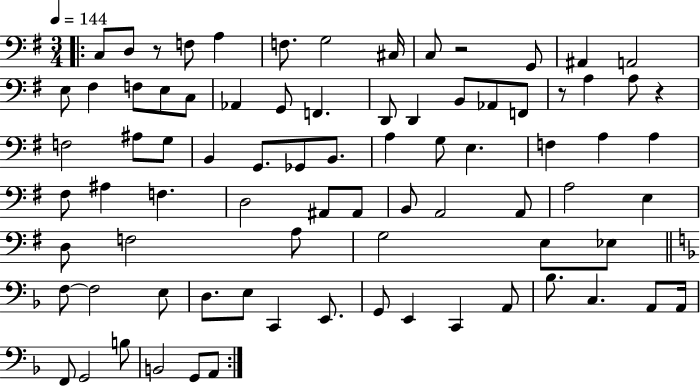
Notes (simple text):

C3/e D3/e R/e F3/e A3/q F3/e. G3/h C#3/s C3/e R/h G2/e A#2/q A2/h E3/e F#3/q F3/e E3/e C3/e Ab2/q G2/e F2/q. D2/e D2/q B2/e Ab2/e F2/e R/e A3/q A3/e R/q F3/h A#3/e G3/e B2/q G2/e. Gb2/e B2/e. A3/q G3/e E3/q. F3/q A3/q A3/q F#3/e A#3/q F3/q. D3/h A#2/e A#2/e B2/e A2/h A2/e A3/h E3/q D3/e F3/h A3/e G3/h E3/e Eb3/e F3/e F3/h E3/e D3/e. E3/e C2/q E2/e. G2/e E2/q C2/q A2/e Bb3/e. C3/q. A2/e A2/s F2/e G2/h B3/e B2/h G2/e A2/e